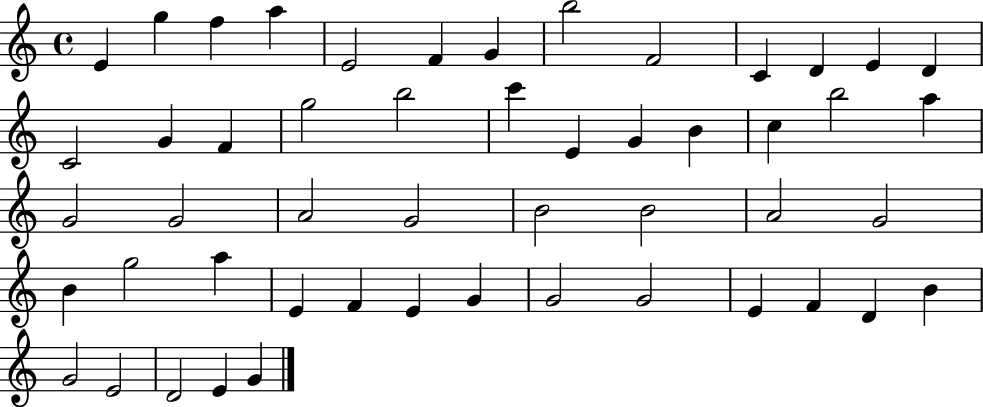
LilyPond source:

{
  \clef treble
  \time 4/4
  \defaultTimeSignature
  \key c \major
  e'4 g''4 f''4 a''4 | e'2 f'4 g'4 | b''2 f'2 | c'4 d'4 e'4 d'4 | \break c'2 g'4 f'4 | g''2 b''2 | c'''4 e'4 g'4 b'4 | c''4 b''2 a''4 | \break g'2 g'2 | a'2 g'2 | b'2 b'2 | a'2 g'2 | \break b'4 g''2 a''4 | e'4 f'4 e'4 g'4 | g'2 g'2 | e'4 f'4 d'4 b'4 | \break g'2 e'2 | d'2 e'4 g'4 | \bar "|."
}